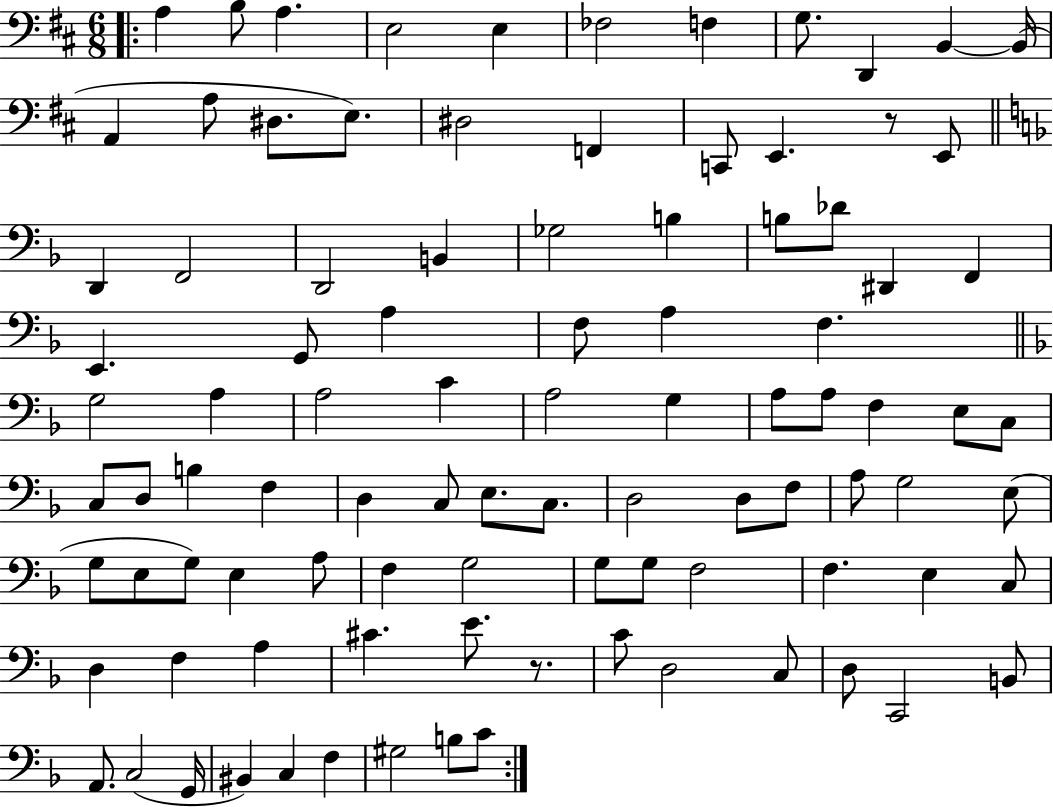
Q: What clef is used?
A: bass